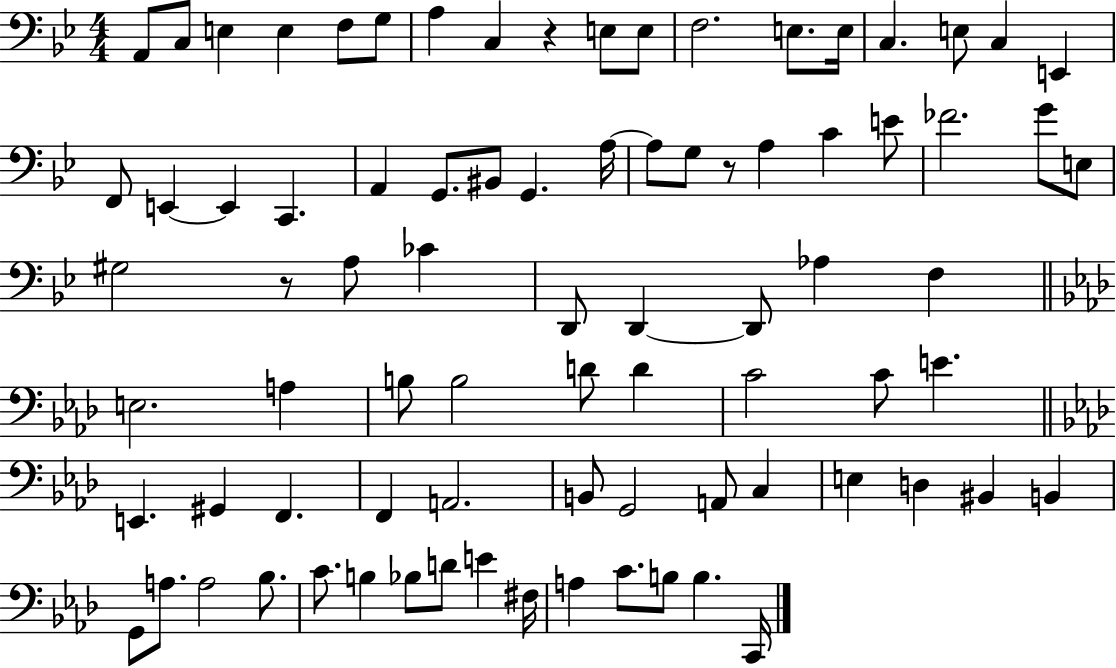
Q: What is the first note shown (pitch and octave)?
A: A2